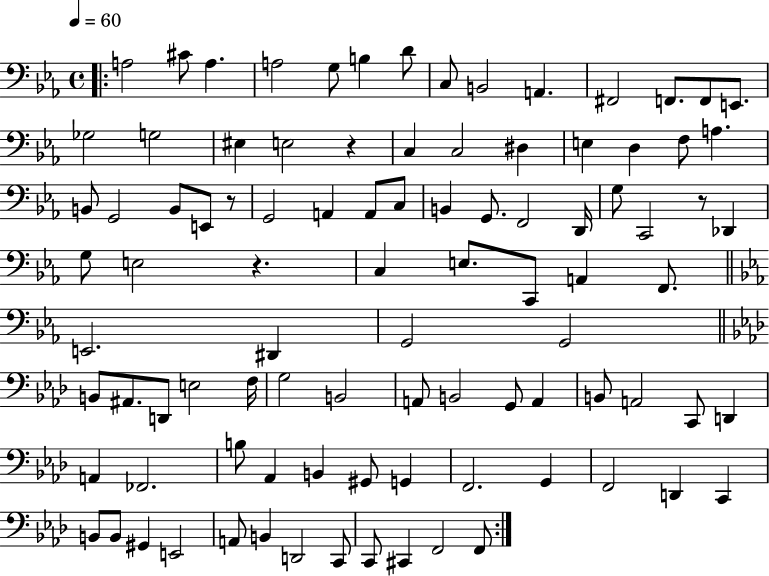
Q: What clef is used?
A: bass